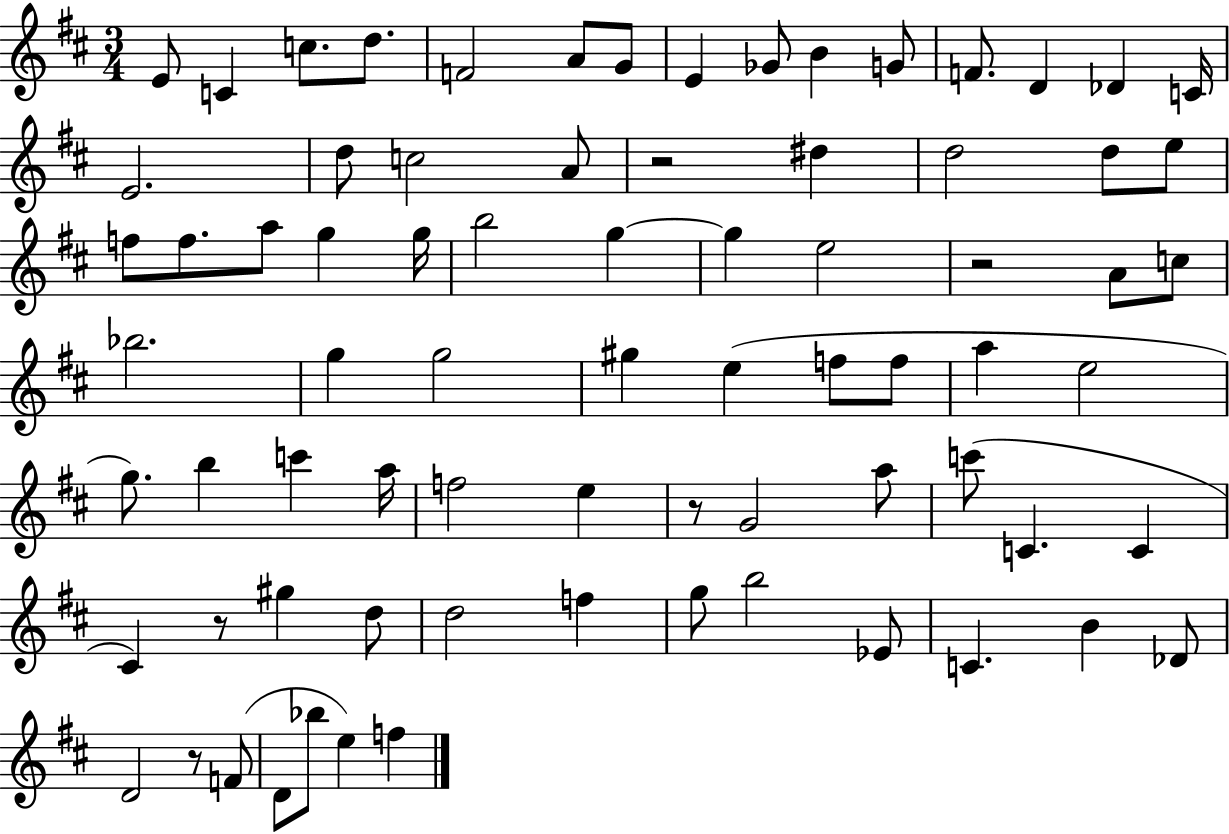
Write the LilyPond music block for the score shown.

{
  \clef treble
  \numericTimeSignature
  \time 3/4
  \key d \major
  e'8 c'4 c''8. d''8. | f'2 a'8 g'8 | e'4 ges'8 b'4 g'8 | f'8. d'4 des'4 c'16 | \break e'2. | d''8 c''2 a'8 | r2 dis''4 | d''2 d''8 e''8 | \break f''8 f''8. a''8 g''4 g''16 | b''2 g''4~ | g''4 e''2 | r2 a'8 c''8 | \break bes''2. | g''4 g''2 | gis''4 e''4( f''8 f''8 | a''4 e''2 | \break g''8.) b''4 c'''4 a''16 | f''2 e''4 | r8 g'2 a''8 | c'''8( c'4. c'4 | \break cis'4) r8 gis''4 d''8 | d''2 f''4 | g''8 b''2 ees'8 | c'4. b'4 des'8 | \break d'2 r8 f'8( | d'8 bes''8 e''4) f''4 | \bar "|."
}